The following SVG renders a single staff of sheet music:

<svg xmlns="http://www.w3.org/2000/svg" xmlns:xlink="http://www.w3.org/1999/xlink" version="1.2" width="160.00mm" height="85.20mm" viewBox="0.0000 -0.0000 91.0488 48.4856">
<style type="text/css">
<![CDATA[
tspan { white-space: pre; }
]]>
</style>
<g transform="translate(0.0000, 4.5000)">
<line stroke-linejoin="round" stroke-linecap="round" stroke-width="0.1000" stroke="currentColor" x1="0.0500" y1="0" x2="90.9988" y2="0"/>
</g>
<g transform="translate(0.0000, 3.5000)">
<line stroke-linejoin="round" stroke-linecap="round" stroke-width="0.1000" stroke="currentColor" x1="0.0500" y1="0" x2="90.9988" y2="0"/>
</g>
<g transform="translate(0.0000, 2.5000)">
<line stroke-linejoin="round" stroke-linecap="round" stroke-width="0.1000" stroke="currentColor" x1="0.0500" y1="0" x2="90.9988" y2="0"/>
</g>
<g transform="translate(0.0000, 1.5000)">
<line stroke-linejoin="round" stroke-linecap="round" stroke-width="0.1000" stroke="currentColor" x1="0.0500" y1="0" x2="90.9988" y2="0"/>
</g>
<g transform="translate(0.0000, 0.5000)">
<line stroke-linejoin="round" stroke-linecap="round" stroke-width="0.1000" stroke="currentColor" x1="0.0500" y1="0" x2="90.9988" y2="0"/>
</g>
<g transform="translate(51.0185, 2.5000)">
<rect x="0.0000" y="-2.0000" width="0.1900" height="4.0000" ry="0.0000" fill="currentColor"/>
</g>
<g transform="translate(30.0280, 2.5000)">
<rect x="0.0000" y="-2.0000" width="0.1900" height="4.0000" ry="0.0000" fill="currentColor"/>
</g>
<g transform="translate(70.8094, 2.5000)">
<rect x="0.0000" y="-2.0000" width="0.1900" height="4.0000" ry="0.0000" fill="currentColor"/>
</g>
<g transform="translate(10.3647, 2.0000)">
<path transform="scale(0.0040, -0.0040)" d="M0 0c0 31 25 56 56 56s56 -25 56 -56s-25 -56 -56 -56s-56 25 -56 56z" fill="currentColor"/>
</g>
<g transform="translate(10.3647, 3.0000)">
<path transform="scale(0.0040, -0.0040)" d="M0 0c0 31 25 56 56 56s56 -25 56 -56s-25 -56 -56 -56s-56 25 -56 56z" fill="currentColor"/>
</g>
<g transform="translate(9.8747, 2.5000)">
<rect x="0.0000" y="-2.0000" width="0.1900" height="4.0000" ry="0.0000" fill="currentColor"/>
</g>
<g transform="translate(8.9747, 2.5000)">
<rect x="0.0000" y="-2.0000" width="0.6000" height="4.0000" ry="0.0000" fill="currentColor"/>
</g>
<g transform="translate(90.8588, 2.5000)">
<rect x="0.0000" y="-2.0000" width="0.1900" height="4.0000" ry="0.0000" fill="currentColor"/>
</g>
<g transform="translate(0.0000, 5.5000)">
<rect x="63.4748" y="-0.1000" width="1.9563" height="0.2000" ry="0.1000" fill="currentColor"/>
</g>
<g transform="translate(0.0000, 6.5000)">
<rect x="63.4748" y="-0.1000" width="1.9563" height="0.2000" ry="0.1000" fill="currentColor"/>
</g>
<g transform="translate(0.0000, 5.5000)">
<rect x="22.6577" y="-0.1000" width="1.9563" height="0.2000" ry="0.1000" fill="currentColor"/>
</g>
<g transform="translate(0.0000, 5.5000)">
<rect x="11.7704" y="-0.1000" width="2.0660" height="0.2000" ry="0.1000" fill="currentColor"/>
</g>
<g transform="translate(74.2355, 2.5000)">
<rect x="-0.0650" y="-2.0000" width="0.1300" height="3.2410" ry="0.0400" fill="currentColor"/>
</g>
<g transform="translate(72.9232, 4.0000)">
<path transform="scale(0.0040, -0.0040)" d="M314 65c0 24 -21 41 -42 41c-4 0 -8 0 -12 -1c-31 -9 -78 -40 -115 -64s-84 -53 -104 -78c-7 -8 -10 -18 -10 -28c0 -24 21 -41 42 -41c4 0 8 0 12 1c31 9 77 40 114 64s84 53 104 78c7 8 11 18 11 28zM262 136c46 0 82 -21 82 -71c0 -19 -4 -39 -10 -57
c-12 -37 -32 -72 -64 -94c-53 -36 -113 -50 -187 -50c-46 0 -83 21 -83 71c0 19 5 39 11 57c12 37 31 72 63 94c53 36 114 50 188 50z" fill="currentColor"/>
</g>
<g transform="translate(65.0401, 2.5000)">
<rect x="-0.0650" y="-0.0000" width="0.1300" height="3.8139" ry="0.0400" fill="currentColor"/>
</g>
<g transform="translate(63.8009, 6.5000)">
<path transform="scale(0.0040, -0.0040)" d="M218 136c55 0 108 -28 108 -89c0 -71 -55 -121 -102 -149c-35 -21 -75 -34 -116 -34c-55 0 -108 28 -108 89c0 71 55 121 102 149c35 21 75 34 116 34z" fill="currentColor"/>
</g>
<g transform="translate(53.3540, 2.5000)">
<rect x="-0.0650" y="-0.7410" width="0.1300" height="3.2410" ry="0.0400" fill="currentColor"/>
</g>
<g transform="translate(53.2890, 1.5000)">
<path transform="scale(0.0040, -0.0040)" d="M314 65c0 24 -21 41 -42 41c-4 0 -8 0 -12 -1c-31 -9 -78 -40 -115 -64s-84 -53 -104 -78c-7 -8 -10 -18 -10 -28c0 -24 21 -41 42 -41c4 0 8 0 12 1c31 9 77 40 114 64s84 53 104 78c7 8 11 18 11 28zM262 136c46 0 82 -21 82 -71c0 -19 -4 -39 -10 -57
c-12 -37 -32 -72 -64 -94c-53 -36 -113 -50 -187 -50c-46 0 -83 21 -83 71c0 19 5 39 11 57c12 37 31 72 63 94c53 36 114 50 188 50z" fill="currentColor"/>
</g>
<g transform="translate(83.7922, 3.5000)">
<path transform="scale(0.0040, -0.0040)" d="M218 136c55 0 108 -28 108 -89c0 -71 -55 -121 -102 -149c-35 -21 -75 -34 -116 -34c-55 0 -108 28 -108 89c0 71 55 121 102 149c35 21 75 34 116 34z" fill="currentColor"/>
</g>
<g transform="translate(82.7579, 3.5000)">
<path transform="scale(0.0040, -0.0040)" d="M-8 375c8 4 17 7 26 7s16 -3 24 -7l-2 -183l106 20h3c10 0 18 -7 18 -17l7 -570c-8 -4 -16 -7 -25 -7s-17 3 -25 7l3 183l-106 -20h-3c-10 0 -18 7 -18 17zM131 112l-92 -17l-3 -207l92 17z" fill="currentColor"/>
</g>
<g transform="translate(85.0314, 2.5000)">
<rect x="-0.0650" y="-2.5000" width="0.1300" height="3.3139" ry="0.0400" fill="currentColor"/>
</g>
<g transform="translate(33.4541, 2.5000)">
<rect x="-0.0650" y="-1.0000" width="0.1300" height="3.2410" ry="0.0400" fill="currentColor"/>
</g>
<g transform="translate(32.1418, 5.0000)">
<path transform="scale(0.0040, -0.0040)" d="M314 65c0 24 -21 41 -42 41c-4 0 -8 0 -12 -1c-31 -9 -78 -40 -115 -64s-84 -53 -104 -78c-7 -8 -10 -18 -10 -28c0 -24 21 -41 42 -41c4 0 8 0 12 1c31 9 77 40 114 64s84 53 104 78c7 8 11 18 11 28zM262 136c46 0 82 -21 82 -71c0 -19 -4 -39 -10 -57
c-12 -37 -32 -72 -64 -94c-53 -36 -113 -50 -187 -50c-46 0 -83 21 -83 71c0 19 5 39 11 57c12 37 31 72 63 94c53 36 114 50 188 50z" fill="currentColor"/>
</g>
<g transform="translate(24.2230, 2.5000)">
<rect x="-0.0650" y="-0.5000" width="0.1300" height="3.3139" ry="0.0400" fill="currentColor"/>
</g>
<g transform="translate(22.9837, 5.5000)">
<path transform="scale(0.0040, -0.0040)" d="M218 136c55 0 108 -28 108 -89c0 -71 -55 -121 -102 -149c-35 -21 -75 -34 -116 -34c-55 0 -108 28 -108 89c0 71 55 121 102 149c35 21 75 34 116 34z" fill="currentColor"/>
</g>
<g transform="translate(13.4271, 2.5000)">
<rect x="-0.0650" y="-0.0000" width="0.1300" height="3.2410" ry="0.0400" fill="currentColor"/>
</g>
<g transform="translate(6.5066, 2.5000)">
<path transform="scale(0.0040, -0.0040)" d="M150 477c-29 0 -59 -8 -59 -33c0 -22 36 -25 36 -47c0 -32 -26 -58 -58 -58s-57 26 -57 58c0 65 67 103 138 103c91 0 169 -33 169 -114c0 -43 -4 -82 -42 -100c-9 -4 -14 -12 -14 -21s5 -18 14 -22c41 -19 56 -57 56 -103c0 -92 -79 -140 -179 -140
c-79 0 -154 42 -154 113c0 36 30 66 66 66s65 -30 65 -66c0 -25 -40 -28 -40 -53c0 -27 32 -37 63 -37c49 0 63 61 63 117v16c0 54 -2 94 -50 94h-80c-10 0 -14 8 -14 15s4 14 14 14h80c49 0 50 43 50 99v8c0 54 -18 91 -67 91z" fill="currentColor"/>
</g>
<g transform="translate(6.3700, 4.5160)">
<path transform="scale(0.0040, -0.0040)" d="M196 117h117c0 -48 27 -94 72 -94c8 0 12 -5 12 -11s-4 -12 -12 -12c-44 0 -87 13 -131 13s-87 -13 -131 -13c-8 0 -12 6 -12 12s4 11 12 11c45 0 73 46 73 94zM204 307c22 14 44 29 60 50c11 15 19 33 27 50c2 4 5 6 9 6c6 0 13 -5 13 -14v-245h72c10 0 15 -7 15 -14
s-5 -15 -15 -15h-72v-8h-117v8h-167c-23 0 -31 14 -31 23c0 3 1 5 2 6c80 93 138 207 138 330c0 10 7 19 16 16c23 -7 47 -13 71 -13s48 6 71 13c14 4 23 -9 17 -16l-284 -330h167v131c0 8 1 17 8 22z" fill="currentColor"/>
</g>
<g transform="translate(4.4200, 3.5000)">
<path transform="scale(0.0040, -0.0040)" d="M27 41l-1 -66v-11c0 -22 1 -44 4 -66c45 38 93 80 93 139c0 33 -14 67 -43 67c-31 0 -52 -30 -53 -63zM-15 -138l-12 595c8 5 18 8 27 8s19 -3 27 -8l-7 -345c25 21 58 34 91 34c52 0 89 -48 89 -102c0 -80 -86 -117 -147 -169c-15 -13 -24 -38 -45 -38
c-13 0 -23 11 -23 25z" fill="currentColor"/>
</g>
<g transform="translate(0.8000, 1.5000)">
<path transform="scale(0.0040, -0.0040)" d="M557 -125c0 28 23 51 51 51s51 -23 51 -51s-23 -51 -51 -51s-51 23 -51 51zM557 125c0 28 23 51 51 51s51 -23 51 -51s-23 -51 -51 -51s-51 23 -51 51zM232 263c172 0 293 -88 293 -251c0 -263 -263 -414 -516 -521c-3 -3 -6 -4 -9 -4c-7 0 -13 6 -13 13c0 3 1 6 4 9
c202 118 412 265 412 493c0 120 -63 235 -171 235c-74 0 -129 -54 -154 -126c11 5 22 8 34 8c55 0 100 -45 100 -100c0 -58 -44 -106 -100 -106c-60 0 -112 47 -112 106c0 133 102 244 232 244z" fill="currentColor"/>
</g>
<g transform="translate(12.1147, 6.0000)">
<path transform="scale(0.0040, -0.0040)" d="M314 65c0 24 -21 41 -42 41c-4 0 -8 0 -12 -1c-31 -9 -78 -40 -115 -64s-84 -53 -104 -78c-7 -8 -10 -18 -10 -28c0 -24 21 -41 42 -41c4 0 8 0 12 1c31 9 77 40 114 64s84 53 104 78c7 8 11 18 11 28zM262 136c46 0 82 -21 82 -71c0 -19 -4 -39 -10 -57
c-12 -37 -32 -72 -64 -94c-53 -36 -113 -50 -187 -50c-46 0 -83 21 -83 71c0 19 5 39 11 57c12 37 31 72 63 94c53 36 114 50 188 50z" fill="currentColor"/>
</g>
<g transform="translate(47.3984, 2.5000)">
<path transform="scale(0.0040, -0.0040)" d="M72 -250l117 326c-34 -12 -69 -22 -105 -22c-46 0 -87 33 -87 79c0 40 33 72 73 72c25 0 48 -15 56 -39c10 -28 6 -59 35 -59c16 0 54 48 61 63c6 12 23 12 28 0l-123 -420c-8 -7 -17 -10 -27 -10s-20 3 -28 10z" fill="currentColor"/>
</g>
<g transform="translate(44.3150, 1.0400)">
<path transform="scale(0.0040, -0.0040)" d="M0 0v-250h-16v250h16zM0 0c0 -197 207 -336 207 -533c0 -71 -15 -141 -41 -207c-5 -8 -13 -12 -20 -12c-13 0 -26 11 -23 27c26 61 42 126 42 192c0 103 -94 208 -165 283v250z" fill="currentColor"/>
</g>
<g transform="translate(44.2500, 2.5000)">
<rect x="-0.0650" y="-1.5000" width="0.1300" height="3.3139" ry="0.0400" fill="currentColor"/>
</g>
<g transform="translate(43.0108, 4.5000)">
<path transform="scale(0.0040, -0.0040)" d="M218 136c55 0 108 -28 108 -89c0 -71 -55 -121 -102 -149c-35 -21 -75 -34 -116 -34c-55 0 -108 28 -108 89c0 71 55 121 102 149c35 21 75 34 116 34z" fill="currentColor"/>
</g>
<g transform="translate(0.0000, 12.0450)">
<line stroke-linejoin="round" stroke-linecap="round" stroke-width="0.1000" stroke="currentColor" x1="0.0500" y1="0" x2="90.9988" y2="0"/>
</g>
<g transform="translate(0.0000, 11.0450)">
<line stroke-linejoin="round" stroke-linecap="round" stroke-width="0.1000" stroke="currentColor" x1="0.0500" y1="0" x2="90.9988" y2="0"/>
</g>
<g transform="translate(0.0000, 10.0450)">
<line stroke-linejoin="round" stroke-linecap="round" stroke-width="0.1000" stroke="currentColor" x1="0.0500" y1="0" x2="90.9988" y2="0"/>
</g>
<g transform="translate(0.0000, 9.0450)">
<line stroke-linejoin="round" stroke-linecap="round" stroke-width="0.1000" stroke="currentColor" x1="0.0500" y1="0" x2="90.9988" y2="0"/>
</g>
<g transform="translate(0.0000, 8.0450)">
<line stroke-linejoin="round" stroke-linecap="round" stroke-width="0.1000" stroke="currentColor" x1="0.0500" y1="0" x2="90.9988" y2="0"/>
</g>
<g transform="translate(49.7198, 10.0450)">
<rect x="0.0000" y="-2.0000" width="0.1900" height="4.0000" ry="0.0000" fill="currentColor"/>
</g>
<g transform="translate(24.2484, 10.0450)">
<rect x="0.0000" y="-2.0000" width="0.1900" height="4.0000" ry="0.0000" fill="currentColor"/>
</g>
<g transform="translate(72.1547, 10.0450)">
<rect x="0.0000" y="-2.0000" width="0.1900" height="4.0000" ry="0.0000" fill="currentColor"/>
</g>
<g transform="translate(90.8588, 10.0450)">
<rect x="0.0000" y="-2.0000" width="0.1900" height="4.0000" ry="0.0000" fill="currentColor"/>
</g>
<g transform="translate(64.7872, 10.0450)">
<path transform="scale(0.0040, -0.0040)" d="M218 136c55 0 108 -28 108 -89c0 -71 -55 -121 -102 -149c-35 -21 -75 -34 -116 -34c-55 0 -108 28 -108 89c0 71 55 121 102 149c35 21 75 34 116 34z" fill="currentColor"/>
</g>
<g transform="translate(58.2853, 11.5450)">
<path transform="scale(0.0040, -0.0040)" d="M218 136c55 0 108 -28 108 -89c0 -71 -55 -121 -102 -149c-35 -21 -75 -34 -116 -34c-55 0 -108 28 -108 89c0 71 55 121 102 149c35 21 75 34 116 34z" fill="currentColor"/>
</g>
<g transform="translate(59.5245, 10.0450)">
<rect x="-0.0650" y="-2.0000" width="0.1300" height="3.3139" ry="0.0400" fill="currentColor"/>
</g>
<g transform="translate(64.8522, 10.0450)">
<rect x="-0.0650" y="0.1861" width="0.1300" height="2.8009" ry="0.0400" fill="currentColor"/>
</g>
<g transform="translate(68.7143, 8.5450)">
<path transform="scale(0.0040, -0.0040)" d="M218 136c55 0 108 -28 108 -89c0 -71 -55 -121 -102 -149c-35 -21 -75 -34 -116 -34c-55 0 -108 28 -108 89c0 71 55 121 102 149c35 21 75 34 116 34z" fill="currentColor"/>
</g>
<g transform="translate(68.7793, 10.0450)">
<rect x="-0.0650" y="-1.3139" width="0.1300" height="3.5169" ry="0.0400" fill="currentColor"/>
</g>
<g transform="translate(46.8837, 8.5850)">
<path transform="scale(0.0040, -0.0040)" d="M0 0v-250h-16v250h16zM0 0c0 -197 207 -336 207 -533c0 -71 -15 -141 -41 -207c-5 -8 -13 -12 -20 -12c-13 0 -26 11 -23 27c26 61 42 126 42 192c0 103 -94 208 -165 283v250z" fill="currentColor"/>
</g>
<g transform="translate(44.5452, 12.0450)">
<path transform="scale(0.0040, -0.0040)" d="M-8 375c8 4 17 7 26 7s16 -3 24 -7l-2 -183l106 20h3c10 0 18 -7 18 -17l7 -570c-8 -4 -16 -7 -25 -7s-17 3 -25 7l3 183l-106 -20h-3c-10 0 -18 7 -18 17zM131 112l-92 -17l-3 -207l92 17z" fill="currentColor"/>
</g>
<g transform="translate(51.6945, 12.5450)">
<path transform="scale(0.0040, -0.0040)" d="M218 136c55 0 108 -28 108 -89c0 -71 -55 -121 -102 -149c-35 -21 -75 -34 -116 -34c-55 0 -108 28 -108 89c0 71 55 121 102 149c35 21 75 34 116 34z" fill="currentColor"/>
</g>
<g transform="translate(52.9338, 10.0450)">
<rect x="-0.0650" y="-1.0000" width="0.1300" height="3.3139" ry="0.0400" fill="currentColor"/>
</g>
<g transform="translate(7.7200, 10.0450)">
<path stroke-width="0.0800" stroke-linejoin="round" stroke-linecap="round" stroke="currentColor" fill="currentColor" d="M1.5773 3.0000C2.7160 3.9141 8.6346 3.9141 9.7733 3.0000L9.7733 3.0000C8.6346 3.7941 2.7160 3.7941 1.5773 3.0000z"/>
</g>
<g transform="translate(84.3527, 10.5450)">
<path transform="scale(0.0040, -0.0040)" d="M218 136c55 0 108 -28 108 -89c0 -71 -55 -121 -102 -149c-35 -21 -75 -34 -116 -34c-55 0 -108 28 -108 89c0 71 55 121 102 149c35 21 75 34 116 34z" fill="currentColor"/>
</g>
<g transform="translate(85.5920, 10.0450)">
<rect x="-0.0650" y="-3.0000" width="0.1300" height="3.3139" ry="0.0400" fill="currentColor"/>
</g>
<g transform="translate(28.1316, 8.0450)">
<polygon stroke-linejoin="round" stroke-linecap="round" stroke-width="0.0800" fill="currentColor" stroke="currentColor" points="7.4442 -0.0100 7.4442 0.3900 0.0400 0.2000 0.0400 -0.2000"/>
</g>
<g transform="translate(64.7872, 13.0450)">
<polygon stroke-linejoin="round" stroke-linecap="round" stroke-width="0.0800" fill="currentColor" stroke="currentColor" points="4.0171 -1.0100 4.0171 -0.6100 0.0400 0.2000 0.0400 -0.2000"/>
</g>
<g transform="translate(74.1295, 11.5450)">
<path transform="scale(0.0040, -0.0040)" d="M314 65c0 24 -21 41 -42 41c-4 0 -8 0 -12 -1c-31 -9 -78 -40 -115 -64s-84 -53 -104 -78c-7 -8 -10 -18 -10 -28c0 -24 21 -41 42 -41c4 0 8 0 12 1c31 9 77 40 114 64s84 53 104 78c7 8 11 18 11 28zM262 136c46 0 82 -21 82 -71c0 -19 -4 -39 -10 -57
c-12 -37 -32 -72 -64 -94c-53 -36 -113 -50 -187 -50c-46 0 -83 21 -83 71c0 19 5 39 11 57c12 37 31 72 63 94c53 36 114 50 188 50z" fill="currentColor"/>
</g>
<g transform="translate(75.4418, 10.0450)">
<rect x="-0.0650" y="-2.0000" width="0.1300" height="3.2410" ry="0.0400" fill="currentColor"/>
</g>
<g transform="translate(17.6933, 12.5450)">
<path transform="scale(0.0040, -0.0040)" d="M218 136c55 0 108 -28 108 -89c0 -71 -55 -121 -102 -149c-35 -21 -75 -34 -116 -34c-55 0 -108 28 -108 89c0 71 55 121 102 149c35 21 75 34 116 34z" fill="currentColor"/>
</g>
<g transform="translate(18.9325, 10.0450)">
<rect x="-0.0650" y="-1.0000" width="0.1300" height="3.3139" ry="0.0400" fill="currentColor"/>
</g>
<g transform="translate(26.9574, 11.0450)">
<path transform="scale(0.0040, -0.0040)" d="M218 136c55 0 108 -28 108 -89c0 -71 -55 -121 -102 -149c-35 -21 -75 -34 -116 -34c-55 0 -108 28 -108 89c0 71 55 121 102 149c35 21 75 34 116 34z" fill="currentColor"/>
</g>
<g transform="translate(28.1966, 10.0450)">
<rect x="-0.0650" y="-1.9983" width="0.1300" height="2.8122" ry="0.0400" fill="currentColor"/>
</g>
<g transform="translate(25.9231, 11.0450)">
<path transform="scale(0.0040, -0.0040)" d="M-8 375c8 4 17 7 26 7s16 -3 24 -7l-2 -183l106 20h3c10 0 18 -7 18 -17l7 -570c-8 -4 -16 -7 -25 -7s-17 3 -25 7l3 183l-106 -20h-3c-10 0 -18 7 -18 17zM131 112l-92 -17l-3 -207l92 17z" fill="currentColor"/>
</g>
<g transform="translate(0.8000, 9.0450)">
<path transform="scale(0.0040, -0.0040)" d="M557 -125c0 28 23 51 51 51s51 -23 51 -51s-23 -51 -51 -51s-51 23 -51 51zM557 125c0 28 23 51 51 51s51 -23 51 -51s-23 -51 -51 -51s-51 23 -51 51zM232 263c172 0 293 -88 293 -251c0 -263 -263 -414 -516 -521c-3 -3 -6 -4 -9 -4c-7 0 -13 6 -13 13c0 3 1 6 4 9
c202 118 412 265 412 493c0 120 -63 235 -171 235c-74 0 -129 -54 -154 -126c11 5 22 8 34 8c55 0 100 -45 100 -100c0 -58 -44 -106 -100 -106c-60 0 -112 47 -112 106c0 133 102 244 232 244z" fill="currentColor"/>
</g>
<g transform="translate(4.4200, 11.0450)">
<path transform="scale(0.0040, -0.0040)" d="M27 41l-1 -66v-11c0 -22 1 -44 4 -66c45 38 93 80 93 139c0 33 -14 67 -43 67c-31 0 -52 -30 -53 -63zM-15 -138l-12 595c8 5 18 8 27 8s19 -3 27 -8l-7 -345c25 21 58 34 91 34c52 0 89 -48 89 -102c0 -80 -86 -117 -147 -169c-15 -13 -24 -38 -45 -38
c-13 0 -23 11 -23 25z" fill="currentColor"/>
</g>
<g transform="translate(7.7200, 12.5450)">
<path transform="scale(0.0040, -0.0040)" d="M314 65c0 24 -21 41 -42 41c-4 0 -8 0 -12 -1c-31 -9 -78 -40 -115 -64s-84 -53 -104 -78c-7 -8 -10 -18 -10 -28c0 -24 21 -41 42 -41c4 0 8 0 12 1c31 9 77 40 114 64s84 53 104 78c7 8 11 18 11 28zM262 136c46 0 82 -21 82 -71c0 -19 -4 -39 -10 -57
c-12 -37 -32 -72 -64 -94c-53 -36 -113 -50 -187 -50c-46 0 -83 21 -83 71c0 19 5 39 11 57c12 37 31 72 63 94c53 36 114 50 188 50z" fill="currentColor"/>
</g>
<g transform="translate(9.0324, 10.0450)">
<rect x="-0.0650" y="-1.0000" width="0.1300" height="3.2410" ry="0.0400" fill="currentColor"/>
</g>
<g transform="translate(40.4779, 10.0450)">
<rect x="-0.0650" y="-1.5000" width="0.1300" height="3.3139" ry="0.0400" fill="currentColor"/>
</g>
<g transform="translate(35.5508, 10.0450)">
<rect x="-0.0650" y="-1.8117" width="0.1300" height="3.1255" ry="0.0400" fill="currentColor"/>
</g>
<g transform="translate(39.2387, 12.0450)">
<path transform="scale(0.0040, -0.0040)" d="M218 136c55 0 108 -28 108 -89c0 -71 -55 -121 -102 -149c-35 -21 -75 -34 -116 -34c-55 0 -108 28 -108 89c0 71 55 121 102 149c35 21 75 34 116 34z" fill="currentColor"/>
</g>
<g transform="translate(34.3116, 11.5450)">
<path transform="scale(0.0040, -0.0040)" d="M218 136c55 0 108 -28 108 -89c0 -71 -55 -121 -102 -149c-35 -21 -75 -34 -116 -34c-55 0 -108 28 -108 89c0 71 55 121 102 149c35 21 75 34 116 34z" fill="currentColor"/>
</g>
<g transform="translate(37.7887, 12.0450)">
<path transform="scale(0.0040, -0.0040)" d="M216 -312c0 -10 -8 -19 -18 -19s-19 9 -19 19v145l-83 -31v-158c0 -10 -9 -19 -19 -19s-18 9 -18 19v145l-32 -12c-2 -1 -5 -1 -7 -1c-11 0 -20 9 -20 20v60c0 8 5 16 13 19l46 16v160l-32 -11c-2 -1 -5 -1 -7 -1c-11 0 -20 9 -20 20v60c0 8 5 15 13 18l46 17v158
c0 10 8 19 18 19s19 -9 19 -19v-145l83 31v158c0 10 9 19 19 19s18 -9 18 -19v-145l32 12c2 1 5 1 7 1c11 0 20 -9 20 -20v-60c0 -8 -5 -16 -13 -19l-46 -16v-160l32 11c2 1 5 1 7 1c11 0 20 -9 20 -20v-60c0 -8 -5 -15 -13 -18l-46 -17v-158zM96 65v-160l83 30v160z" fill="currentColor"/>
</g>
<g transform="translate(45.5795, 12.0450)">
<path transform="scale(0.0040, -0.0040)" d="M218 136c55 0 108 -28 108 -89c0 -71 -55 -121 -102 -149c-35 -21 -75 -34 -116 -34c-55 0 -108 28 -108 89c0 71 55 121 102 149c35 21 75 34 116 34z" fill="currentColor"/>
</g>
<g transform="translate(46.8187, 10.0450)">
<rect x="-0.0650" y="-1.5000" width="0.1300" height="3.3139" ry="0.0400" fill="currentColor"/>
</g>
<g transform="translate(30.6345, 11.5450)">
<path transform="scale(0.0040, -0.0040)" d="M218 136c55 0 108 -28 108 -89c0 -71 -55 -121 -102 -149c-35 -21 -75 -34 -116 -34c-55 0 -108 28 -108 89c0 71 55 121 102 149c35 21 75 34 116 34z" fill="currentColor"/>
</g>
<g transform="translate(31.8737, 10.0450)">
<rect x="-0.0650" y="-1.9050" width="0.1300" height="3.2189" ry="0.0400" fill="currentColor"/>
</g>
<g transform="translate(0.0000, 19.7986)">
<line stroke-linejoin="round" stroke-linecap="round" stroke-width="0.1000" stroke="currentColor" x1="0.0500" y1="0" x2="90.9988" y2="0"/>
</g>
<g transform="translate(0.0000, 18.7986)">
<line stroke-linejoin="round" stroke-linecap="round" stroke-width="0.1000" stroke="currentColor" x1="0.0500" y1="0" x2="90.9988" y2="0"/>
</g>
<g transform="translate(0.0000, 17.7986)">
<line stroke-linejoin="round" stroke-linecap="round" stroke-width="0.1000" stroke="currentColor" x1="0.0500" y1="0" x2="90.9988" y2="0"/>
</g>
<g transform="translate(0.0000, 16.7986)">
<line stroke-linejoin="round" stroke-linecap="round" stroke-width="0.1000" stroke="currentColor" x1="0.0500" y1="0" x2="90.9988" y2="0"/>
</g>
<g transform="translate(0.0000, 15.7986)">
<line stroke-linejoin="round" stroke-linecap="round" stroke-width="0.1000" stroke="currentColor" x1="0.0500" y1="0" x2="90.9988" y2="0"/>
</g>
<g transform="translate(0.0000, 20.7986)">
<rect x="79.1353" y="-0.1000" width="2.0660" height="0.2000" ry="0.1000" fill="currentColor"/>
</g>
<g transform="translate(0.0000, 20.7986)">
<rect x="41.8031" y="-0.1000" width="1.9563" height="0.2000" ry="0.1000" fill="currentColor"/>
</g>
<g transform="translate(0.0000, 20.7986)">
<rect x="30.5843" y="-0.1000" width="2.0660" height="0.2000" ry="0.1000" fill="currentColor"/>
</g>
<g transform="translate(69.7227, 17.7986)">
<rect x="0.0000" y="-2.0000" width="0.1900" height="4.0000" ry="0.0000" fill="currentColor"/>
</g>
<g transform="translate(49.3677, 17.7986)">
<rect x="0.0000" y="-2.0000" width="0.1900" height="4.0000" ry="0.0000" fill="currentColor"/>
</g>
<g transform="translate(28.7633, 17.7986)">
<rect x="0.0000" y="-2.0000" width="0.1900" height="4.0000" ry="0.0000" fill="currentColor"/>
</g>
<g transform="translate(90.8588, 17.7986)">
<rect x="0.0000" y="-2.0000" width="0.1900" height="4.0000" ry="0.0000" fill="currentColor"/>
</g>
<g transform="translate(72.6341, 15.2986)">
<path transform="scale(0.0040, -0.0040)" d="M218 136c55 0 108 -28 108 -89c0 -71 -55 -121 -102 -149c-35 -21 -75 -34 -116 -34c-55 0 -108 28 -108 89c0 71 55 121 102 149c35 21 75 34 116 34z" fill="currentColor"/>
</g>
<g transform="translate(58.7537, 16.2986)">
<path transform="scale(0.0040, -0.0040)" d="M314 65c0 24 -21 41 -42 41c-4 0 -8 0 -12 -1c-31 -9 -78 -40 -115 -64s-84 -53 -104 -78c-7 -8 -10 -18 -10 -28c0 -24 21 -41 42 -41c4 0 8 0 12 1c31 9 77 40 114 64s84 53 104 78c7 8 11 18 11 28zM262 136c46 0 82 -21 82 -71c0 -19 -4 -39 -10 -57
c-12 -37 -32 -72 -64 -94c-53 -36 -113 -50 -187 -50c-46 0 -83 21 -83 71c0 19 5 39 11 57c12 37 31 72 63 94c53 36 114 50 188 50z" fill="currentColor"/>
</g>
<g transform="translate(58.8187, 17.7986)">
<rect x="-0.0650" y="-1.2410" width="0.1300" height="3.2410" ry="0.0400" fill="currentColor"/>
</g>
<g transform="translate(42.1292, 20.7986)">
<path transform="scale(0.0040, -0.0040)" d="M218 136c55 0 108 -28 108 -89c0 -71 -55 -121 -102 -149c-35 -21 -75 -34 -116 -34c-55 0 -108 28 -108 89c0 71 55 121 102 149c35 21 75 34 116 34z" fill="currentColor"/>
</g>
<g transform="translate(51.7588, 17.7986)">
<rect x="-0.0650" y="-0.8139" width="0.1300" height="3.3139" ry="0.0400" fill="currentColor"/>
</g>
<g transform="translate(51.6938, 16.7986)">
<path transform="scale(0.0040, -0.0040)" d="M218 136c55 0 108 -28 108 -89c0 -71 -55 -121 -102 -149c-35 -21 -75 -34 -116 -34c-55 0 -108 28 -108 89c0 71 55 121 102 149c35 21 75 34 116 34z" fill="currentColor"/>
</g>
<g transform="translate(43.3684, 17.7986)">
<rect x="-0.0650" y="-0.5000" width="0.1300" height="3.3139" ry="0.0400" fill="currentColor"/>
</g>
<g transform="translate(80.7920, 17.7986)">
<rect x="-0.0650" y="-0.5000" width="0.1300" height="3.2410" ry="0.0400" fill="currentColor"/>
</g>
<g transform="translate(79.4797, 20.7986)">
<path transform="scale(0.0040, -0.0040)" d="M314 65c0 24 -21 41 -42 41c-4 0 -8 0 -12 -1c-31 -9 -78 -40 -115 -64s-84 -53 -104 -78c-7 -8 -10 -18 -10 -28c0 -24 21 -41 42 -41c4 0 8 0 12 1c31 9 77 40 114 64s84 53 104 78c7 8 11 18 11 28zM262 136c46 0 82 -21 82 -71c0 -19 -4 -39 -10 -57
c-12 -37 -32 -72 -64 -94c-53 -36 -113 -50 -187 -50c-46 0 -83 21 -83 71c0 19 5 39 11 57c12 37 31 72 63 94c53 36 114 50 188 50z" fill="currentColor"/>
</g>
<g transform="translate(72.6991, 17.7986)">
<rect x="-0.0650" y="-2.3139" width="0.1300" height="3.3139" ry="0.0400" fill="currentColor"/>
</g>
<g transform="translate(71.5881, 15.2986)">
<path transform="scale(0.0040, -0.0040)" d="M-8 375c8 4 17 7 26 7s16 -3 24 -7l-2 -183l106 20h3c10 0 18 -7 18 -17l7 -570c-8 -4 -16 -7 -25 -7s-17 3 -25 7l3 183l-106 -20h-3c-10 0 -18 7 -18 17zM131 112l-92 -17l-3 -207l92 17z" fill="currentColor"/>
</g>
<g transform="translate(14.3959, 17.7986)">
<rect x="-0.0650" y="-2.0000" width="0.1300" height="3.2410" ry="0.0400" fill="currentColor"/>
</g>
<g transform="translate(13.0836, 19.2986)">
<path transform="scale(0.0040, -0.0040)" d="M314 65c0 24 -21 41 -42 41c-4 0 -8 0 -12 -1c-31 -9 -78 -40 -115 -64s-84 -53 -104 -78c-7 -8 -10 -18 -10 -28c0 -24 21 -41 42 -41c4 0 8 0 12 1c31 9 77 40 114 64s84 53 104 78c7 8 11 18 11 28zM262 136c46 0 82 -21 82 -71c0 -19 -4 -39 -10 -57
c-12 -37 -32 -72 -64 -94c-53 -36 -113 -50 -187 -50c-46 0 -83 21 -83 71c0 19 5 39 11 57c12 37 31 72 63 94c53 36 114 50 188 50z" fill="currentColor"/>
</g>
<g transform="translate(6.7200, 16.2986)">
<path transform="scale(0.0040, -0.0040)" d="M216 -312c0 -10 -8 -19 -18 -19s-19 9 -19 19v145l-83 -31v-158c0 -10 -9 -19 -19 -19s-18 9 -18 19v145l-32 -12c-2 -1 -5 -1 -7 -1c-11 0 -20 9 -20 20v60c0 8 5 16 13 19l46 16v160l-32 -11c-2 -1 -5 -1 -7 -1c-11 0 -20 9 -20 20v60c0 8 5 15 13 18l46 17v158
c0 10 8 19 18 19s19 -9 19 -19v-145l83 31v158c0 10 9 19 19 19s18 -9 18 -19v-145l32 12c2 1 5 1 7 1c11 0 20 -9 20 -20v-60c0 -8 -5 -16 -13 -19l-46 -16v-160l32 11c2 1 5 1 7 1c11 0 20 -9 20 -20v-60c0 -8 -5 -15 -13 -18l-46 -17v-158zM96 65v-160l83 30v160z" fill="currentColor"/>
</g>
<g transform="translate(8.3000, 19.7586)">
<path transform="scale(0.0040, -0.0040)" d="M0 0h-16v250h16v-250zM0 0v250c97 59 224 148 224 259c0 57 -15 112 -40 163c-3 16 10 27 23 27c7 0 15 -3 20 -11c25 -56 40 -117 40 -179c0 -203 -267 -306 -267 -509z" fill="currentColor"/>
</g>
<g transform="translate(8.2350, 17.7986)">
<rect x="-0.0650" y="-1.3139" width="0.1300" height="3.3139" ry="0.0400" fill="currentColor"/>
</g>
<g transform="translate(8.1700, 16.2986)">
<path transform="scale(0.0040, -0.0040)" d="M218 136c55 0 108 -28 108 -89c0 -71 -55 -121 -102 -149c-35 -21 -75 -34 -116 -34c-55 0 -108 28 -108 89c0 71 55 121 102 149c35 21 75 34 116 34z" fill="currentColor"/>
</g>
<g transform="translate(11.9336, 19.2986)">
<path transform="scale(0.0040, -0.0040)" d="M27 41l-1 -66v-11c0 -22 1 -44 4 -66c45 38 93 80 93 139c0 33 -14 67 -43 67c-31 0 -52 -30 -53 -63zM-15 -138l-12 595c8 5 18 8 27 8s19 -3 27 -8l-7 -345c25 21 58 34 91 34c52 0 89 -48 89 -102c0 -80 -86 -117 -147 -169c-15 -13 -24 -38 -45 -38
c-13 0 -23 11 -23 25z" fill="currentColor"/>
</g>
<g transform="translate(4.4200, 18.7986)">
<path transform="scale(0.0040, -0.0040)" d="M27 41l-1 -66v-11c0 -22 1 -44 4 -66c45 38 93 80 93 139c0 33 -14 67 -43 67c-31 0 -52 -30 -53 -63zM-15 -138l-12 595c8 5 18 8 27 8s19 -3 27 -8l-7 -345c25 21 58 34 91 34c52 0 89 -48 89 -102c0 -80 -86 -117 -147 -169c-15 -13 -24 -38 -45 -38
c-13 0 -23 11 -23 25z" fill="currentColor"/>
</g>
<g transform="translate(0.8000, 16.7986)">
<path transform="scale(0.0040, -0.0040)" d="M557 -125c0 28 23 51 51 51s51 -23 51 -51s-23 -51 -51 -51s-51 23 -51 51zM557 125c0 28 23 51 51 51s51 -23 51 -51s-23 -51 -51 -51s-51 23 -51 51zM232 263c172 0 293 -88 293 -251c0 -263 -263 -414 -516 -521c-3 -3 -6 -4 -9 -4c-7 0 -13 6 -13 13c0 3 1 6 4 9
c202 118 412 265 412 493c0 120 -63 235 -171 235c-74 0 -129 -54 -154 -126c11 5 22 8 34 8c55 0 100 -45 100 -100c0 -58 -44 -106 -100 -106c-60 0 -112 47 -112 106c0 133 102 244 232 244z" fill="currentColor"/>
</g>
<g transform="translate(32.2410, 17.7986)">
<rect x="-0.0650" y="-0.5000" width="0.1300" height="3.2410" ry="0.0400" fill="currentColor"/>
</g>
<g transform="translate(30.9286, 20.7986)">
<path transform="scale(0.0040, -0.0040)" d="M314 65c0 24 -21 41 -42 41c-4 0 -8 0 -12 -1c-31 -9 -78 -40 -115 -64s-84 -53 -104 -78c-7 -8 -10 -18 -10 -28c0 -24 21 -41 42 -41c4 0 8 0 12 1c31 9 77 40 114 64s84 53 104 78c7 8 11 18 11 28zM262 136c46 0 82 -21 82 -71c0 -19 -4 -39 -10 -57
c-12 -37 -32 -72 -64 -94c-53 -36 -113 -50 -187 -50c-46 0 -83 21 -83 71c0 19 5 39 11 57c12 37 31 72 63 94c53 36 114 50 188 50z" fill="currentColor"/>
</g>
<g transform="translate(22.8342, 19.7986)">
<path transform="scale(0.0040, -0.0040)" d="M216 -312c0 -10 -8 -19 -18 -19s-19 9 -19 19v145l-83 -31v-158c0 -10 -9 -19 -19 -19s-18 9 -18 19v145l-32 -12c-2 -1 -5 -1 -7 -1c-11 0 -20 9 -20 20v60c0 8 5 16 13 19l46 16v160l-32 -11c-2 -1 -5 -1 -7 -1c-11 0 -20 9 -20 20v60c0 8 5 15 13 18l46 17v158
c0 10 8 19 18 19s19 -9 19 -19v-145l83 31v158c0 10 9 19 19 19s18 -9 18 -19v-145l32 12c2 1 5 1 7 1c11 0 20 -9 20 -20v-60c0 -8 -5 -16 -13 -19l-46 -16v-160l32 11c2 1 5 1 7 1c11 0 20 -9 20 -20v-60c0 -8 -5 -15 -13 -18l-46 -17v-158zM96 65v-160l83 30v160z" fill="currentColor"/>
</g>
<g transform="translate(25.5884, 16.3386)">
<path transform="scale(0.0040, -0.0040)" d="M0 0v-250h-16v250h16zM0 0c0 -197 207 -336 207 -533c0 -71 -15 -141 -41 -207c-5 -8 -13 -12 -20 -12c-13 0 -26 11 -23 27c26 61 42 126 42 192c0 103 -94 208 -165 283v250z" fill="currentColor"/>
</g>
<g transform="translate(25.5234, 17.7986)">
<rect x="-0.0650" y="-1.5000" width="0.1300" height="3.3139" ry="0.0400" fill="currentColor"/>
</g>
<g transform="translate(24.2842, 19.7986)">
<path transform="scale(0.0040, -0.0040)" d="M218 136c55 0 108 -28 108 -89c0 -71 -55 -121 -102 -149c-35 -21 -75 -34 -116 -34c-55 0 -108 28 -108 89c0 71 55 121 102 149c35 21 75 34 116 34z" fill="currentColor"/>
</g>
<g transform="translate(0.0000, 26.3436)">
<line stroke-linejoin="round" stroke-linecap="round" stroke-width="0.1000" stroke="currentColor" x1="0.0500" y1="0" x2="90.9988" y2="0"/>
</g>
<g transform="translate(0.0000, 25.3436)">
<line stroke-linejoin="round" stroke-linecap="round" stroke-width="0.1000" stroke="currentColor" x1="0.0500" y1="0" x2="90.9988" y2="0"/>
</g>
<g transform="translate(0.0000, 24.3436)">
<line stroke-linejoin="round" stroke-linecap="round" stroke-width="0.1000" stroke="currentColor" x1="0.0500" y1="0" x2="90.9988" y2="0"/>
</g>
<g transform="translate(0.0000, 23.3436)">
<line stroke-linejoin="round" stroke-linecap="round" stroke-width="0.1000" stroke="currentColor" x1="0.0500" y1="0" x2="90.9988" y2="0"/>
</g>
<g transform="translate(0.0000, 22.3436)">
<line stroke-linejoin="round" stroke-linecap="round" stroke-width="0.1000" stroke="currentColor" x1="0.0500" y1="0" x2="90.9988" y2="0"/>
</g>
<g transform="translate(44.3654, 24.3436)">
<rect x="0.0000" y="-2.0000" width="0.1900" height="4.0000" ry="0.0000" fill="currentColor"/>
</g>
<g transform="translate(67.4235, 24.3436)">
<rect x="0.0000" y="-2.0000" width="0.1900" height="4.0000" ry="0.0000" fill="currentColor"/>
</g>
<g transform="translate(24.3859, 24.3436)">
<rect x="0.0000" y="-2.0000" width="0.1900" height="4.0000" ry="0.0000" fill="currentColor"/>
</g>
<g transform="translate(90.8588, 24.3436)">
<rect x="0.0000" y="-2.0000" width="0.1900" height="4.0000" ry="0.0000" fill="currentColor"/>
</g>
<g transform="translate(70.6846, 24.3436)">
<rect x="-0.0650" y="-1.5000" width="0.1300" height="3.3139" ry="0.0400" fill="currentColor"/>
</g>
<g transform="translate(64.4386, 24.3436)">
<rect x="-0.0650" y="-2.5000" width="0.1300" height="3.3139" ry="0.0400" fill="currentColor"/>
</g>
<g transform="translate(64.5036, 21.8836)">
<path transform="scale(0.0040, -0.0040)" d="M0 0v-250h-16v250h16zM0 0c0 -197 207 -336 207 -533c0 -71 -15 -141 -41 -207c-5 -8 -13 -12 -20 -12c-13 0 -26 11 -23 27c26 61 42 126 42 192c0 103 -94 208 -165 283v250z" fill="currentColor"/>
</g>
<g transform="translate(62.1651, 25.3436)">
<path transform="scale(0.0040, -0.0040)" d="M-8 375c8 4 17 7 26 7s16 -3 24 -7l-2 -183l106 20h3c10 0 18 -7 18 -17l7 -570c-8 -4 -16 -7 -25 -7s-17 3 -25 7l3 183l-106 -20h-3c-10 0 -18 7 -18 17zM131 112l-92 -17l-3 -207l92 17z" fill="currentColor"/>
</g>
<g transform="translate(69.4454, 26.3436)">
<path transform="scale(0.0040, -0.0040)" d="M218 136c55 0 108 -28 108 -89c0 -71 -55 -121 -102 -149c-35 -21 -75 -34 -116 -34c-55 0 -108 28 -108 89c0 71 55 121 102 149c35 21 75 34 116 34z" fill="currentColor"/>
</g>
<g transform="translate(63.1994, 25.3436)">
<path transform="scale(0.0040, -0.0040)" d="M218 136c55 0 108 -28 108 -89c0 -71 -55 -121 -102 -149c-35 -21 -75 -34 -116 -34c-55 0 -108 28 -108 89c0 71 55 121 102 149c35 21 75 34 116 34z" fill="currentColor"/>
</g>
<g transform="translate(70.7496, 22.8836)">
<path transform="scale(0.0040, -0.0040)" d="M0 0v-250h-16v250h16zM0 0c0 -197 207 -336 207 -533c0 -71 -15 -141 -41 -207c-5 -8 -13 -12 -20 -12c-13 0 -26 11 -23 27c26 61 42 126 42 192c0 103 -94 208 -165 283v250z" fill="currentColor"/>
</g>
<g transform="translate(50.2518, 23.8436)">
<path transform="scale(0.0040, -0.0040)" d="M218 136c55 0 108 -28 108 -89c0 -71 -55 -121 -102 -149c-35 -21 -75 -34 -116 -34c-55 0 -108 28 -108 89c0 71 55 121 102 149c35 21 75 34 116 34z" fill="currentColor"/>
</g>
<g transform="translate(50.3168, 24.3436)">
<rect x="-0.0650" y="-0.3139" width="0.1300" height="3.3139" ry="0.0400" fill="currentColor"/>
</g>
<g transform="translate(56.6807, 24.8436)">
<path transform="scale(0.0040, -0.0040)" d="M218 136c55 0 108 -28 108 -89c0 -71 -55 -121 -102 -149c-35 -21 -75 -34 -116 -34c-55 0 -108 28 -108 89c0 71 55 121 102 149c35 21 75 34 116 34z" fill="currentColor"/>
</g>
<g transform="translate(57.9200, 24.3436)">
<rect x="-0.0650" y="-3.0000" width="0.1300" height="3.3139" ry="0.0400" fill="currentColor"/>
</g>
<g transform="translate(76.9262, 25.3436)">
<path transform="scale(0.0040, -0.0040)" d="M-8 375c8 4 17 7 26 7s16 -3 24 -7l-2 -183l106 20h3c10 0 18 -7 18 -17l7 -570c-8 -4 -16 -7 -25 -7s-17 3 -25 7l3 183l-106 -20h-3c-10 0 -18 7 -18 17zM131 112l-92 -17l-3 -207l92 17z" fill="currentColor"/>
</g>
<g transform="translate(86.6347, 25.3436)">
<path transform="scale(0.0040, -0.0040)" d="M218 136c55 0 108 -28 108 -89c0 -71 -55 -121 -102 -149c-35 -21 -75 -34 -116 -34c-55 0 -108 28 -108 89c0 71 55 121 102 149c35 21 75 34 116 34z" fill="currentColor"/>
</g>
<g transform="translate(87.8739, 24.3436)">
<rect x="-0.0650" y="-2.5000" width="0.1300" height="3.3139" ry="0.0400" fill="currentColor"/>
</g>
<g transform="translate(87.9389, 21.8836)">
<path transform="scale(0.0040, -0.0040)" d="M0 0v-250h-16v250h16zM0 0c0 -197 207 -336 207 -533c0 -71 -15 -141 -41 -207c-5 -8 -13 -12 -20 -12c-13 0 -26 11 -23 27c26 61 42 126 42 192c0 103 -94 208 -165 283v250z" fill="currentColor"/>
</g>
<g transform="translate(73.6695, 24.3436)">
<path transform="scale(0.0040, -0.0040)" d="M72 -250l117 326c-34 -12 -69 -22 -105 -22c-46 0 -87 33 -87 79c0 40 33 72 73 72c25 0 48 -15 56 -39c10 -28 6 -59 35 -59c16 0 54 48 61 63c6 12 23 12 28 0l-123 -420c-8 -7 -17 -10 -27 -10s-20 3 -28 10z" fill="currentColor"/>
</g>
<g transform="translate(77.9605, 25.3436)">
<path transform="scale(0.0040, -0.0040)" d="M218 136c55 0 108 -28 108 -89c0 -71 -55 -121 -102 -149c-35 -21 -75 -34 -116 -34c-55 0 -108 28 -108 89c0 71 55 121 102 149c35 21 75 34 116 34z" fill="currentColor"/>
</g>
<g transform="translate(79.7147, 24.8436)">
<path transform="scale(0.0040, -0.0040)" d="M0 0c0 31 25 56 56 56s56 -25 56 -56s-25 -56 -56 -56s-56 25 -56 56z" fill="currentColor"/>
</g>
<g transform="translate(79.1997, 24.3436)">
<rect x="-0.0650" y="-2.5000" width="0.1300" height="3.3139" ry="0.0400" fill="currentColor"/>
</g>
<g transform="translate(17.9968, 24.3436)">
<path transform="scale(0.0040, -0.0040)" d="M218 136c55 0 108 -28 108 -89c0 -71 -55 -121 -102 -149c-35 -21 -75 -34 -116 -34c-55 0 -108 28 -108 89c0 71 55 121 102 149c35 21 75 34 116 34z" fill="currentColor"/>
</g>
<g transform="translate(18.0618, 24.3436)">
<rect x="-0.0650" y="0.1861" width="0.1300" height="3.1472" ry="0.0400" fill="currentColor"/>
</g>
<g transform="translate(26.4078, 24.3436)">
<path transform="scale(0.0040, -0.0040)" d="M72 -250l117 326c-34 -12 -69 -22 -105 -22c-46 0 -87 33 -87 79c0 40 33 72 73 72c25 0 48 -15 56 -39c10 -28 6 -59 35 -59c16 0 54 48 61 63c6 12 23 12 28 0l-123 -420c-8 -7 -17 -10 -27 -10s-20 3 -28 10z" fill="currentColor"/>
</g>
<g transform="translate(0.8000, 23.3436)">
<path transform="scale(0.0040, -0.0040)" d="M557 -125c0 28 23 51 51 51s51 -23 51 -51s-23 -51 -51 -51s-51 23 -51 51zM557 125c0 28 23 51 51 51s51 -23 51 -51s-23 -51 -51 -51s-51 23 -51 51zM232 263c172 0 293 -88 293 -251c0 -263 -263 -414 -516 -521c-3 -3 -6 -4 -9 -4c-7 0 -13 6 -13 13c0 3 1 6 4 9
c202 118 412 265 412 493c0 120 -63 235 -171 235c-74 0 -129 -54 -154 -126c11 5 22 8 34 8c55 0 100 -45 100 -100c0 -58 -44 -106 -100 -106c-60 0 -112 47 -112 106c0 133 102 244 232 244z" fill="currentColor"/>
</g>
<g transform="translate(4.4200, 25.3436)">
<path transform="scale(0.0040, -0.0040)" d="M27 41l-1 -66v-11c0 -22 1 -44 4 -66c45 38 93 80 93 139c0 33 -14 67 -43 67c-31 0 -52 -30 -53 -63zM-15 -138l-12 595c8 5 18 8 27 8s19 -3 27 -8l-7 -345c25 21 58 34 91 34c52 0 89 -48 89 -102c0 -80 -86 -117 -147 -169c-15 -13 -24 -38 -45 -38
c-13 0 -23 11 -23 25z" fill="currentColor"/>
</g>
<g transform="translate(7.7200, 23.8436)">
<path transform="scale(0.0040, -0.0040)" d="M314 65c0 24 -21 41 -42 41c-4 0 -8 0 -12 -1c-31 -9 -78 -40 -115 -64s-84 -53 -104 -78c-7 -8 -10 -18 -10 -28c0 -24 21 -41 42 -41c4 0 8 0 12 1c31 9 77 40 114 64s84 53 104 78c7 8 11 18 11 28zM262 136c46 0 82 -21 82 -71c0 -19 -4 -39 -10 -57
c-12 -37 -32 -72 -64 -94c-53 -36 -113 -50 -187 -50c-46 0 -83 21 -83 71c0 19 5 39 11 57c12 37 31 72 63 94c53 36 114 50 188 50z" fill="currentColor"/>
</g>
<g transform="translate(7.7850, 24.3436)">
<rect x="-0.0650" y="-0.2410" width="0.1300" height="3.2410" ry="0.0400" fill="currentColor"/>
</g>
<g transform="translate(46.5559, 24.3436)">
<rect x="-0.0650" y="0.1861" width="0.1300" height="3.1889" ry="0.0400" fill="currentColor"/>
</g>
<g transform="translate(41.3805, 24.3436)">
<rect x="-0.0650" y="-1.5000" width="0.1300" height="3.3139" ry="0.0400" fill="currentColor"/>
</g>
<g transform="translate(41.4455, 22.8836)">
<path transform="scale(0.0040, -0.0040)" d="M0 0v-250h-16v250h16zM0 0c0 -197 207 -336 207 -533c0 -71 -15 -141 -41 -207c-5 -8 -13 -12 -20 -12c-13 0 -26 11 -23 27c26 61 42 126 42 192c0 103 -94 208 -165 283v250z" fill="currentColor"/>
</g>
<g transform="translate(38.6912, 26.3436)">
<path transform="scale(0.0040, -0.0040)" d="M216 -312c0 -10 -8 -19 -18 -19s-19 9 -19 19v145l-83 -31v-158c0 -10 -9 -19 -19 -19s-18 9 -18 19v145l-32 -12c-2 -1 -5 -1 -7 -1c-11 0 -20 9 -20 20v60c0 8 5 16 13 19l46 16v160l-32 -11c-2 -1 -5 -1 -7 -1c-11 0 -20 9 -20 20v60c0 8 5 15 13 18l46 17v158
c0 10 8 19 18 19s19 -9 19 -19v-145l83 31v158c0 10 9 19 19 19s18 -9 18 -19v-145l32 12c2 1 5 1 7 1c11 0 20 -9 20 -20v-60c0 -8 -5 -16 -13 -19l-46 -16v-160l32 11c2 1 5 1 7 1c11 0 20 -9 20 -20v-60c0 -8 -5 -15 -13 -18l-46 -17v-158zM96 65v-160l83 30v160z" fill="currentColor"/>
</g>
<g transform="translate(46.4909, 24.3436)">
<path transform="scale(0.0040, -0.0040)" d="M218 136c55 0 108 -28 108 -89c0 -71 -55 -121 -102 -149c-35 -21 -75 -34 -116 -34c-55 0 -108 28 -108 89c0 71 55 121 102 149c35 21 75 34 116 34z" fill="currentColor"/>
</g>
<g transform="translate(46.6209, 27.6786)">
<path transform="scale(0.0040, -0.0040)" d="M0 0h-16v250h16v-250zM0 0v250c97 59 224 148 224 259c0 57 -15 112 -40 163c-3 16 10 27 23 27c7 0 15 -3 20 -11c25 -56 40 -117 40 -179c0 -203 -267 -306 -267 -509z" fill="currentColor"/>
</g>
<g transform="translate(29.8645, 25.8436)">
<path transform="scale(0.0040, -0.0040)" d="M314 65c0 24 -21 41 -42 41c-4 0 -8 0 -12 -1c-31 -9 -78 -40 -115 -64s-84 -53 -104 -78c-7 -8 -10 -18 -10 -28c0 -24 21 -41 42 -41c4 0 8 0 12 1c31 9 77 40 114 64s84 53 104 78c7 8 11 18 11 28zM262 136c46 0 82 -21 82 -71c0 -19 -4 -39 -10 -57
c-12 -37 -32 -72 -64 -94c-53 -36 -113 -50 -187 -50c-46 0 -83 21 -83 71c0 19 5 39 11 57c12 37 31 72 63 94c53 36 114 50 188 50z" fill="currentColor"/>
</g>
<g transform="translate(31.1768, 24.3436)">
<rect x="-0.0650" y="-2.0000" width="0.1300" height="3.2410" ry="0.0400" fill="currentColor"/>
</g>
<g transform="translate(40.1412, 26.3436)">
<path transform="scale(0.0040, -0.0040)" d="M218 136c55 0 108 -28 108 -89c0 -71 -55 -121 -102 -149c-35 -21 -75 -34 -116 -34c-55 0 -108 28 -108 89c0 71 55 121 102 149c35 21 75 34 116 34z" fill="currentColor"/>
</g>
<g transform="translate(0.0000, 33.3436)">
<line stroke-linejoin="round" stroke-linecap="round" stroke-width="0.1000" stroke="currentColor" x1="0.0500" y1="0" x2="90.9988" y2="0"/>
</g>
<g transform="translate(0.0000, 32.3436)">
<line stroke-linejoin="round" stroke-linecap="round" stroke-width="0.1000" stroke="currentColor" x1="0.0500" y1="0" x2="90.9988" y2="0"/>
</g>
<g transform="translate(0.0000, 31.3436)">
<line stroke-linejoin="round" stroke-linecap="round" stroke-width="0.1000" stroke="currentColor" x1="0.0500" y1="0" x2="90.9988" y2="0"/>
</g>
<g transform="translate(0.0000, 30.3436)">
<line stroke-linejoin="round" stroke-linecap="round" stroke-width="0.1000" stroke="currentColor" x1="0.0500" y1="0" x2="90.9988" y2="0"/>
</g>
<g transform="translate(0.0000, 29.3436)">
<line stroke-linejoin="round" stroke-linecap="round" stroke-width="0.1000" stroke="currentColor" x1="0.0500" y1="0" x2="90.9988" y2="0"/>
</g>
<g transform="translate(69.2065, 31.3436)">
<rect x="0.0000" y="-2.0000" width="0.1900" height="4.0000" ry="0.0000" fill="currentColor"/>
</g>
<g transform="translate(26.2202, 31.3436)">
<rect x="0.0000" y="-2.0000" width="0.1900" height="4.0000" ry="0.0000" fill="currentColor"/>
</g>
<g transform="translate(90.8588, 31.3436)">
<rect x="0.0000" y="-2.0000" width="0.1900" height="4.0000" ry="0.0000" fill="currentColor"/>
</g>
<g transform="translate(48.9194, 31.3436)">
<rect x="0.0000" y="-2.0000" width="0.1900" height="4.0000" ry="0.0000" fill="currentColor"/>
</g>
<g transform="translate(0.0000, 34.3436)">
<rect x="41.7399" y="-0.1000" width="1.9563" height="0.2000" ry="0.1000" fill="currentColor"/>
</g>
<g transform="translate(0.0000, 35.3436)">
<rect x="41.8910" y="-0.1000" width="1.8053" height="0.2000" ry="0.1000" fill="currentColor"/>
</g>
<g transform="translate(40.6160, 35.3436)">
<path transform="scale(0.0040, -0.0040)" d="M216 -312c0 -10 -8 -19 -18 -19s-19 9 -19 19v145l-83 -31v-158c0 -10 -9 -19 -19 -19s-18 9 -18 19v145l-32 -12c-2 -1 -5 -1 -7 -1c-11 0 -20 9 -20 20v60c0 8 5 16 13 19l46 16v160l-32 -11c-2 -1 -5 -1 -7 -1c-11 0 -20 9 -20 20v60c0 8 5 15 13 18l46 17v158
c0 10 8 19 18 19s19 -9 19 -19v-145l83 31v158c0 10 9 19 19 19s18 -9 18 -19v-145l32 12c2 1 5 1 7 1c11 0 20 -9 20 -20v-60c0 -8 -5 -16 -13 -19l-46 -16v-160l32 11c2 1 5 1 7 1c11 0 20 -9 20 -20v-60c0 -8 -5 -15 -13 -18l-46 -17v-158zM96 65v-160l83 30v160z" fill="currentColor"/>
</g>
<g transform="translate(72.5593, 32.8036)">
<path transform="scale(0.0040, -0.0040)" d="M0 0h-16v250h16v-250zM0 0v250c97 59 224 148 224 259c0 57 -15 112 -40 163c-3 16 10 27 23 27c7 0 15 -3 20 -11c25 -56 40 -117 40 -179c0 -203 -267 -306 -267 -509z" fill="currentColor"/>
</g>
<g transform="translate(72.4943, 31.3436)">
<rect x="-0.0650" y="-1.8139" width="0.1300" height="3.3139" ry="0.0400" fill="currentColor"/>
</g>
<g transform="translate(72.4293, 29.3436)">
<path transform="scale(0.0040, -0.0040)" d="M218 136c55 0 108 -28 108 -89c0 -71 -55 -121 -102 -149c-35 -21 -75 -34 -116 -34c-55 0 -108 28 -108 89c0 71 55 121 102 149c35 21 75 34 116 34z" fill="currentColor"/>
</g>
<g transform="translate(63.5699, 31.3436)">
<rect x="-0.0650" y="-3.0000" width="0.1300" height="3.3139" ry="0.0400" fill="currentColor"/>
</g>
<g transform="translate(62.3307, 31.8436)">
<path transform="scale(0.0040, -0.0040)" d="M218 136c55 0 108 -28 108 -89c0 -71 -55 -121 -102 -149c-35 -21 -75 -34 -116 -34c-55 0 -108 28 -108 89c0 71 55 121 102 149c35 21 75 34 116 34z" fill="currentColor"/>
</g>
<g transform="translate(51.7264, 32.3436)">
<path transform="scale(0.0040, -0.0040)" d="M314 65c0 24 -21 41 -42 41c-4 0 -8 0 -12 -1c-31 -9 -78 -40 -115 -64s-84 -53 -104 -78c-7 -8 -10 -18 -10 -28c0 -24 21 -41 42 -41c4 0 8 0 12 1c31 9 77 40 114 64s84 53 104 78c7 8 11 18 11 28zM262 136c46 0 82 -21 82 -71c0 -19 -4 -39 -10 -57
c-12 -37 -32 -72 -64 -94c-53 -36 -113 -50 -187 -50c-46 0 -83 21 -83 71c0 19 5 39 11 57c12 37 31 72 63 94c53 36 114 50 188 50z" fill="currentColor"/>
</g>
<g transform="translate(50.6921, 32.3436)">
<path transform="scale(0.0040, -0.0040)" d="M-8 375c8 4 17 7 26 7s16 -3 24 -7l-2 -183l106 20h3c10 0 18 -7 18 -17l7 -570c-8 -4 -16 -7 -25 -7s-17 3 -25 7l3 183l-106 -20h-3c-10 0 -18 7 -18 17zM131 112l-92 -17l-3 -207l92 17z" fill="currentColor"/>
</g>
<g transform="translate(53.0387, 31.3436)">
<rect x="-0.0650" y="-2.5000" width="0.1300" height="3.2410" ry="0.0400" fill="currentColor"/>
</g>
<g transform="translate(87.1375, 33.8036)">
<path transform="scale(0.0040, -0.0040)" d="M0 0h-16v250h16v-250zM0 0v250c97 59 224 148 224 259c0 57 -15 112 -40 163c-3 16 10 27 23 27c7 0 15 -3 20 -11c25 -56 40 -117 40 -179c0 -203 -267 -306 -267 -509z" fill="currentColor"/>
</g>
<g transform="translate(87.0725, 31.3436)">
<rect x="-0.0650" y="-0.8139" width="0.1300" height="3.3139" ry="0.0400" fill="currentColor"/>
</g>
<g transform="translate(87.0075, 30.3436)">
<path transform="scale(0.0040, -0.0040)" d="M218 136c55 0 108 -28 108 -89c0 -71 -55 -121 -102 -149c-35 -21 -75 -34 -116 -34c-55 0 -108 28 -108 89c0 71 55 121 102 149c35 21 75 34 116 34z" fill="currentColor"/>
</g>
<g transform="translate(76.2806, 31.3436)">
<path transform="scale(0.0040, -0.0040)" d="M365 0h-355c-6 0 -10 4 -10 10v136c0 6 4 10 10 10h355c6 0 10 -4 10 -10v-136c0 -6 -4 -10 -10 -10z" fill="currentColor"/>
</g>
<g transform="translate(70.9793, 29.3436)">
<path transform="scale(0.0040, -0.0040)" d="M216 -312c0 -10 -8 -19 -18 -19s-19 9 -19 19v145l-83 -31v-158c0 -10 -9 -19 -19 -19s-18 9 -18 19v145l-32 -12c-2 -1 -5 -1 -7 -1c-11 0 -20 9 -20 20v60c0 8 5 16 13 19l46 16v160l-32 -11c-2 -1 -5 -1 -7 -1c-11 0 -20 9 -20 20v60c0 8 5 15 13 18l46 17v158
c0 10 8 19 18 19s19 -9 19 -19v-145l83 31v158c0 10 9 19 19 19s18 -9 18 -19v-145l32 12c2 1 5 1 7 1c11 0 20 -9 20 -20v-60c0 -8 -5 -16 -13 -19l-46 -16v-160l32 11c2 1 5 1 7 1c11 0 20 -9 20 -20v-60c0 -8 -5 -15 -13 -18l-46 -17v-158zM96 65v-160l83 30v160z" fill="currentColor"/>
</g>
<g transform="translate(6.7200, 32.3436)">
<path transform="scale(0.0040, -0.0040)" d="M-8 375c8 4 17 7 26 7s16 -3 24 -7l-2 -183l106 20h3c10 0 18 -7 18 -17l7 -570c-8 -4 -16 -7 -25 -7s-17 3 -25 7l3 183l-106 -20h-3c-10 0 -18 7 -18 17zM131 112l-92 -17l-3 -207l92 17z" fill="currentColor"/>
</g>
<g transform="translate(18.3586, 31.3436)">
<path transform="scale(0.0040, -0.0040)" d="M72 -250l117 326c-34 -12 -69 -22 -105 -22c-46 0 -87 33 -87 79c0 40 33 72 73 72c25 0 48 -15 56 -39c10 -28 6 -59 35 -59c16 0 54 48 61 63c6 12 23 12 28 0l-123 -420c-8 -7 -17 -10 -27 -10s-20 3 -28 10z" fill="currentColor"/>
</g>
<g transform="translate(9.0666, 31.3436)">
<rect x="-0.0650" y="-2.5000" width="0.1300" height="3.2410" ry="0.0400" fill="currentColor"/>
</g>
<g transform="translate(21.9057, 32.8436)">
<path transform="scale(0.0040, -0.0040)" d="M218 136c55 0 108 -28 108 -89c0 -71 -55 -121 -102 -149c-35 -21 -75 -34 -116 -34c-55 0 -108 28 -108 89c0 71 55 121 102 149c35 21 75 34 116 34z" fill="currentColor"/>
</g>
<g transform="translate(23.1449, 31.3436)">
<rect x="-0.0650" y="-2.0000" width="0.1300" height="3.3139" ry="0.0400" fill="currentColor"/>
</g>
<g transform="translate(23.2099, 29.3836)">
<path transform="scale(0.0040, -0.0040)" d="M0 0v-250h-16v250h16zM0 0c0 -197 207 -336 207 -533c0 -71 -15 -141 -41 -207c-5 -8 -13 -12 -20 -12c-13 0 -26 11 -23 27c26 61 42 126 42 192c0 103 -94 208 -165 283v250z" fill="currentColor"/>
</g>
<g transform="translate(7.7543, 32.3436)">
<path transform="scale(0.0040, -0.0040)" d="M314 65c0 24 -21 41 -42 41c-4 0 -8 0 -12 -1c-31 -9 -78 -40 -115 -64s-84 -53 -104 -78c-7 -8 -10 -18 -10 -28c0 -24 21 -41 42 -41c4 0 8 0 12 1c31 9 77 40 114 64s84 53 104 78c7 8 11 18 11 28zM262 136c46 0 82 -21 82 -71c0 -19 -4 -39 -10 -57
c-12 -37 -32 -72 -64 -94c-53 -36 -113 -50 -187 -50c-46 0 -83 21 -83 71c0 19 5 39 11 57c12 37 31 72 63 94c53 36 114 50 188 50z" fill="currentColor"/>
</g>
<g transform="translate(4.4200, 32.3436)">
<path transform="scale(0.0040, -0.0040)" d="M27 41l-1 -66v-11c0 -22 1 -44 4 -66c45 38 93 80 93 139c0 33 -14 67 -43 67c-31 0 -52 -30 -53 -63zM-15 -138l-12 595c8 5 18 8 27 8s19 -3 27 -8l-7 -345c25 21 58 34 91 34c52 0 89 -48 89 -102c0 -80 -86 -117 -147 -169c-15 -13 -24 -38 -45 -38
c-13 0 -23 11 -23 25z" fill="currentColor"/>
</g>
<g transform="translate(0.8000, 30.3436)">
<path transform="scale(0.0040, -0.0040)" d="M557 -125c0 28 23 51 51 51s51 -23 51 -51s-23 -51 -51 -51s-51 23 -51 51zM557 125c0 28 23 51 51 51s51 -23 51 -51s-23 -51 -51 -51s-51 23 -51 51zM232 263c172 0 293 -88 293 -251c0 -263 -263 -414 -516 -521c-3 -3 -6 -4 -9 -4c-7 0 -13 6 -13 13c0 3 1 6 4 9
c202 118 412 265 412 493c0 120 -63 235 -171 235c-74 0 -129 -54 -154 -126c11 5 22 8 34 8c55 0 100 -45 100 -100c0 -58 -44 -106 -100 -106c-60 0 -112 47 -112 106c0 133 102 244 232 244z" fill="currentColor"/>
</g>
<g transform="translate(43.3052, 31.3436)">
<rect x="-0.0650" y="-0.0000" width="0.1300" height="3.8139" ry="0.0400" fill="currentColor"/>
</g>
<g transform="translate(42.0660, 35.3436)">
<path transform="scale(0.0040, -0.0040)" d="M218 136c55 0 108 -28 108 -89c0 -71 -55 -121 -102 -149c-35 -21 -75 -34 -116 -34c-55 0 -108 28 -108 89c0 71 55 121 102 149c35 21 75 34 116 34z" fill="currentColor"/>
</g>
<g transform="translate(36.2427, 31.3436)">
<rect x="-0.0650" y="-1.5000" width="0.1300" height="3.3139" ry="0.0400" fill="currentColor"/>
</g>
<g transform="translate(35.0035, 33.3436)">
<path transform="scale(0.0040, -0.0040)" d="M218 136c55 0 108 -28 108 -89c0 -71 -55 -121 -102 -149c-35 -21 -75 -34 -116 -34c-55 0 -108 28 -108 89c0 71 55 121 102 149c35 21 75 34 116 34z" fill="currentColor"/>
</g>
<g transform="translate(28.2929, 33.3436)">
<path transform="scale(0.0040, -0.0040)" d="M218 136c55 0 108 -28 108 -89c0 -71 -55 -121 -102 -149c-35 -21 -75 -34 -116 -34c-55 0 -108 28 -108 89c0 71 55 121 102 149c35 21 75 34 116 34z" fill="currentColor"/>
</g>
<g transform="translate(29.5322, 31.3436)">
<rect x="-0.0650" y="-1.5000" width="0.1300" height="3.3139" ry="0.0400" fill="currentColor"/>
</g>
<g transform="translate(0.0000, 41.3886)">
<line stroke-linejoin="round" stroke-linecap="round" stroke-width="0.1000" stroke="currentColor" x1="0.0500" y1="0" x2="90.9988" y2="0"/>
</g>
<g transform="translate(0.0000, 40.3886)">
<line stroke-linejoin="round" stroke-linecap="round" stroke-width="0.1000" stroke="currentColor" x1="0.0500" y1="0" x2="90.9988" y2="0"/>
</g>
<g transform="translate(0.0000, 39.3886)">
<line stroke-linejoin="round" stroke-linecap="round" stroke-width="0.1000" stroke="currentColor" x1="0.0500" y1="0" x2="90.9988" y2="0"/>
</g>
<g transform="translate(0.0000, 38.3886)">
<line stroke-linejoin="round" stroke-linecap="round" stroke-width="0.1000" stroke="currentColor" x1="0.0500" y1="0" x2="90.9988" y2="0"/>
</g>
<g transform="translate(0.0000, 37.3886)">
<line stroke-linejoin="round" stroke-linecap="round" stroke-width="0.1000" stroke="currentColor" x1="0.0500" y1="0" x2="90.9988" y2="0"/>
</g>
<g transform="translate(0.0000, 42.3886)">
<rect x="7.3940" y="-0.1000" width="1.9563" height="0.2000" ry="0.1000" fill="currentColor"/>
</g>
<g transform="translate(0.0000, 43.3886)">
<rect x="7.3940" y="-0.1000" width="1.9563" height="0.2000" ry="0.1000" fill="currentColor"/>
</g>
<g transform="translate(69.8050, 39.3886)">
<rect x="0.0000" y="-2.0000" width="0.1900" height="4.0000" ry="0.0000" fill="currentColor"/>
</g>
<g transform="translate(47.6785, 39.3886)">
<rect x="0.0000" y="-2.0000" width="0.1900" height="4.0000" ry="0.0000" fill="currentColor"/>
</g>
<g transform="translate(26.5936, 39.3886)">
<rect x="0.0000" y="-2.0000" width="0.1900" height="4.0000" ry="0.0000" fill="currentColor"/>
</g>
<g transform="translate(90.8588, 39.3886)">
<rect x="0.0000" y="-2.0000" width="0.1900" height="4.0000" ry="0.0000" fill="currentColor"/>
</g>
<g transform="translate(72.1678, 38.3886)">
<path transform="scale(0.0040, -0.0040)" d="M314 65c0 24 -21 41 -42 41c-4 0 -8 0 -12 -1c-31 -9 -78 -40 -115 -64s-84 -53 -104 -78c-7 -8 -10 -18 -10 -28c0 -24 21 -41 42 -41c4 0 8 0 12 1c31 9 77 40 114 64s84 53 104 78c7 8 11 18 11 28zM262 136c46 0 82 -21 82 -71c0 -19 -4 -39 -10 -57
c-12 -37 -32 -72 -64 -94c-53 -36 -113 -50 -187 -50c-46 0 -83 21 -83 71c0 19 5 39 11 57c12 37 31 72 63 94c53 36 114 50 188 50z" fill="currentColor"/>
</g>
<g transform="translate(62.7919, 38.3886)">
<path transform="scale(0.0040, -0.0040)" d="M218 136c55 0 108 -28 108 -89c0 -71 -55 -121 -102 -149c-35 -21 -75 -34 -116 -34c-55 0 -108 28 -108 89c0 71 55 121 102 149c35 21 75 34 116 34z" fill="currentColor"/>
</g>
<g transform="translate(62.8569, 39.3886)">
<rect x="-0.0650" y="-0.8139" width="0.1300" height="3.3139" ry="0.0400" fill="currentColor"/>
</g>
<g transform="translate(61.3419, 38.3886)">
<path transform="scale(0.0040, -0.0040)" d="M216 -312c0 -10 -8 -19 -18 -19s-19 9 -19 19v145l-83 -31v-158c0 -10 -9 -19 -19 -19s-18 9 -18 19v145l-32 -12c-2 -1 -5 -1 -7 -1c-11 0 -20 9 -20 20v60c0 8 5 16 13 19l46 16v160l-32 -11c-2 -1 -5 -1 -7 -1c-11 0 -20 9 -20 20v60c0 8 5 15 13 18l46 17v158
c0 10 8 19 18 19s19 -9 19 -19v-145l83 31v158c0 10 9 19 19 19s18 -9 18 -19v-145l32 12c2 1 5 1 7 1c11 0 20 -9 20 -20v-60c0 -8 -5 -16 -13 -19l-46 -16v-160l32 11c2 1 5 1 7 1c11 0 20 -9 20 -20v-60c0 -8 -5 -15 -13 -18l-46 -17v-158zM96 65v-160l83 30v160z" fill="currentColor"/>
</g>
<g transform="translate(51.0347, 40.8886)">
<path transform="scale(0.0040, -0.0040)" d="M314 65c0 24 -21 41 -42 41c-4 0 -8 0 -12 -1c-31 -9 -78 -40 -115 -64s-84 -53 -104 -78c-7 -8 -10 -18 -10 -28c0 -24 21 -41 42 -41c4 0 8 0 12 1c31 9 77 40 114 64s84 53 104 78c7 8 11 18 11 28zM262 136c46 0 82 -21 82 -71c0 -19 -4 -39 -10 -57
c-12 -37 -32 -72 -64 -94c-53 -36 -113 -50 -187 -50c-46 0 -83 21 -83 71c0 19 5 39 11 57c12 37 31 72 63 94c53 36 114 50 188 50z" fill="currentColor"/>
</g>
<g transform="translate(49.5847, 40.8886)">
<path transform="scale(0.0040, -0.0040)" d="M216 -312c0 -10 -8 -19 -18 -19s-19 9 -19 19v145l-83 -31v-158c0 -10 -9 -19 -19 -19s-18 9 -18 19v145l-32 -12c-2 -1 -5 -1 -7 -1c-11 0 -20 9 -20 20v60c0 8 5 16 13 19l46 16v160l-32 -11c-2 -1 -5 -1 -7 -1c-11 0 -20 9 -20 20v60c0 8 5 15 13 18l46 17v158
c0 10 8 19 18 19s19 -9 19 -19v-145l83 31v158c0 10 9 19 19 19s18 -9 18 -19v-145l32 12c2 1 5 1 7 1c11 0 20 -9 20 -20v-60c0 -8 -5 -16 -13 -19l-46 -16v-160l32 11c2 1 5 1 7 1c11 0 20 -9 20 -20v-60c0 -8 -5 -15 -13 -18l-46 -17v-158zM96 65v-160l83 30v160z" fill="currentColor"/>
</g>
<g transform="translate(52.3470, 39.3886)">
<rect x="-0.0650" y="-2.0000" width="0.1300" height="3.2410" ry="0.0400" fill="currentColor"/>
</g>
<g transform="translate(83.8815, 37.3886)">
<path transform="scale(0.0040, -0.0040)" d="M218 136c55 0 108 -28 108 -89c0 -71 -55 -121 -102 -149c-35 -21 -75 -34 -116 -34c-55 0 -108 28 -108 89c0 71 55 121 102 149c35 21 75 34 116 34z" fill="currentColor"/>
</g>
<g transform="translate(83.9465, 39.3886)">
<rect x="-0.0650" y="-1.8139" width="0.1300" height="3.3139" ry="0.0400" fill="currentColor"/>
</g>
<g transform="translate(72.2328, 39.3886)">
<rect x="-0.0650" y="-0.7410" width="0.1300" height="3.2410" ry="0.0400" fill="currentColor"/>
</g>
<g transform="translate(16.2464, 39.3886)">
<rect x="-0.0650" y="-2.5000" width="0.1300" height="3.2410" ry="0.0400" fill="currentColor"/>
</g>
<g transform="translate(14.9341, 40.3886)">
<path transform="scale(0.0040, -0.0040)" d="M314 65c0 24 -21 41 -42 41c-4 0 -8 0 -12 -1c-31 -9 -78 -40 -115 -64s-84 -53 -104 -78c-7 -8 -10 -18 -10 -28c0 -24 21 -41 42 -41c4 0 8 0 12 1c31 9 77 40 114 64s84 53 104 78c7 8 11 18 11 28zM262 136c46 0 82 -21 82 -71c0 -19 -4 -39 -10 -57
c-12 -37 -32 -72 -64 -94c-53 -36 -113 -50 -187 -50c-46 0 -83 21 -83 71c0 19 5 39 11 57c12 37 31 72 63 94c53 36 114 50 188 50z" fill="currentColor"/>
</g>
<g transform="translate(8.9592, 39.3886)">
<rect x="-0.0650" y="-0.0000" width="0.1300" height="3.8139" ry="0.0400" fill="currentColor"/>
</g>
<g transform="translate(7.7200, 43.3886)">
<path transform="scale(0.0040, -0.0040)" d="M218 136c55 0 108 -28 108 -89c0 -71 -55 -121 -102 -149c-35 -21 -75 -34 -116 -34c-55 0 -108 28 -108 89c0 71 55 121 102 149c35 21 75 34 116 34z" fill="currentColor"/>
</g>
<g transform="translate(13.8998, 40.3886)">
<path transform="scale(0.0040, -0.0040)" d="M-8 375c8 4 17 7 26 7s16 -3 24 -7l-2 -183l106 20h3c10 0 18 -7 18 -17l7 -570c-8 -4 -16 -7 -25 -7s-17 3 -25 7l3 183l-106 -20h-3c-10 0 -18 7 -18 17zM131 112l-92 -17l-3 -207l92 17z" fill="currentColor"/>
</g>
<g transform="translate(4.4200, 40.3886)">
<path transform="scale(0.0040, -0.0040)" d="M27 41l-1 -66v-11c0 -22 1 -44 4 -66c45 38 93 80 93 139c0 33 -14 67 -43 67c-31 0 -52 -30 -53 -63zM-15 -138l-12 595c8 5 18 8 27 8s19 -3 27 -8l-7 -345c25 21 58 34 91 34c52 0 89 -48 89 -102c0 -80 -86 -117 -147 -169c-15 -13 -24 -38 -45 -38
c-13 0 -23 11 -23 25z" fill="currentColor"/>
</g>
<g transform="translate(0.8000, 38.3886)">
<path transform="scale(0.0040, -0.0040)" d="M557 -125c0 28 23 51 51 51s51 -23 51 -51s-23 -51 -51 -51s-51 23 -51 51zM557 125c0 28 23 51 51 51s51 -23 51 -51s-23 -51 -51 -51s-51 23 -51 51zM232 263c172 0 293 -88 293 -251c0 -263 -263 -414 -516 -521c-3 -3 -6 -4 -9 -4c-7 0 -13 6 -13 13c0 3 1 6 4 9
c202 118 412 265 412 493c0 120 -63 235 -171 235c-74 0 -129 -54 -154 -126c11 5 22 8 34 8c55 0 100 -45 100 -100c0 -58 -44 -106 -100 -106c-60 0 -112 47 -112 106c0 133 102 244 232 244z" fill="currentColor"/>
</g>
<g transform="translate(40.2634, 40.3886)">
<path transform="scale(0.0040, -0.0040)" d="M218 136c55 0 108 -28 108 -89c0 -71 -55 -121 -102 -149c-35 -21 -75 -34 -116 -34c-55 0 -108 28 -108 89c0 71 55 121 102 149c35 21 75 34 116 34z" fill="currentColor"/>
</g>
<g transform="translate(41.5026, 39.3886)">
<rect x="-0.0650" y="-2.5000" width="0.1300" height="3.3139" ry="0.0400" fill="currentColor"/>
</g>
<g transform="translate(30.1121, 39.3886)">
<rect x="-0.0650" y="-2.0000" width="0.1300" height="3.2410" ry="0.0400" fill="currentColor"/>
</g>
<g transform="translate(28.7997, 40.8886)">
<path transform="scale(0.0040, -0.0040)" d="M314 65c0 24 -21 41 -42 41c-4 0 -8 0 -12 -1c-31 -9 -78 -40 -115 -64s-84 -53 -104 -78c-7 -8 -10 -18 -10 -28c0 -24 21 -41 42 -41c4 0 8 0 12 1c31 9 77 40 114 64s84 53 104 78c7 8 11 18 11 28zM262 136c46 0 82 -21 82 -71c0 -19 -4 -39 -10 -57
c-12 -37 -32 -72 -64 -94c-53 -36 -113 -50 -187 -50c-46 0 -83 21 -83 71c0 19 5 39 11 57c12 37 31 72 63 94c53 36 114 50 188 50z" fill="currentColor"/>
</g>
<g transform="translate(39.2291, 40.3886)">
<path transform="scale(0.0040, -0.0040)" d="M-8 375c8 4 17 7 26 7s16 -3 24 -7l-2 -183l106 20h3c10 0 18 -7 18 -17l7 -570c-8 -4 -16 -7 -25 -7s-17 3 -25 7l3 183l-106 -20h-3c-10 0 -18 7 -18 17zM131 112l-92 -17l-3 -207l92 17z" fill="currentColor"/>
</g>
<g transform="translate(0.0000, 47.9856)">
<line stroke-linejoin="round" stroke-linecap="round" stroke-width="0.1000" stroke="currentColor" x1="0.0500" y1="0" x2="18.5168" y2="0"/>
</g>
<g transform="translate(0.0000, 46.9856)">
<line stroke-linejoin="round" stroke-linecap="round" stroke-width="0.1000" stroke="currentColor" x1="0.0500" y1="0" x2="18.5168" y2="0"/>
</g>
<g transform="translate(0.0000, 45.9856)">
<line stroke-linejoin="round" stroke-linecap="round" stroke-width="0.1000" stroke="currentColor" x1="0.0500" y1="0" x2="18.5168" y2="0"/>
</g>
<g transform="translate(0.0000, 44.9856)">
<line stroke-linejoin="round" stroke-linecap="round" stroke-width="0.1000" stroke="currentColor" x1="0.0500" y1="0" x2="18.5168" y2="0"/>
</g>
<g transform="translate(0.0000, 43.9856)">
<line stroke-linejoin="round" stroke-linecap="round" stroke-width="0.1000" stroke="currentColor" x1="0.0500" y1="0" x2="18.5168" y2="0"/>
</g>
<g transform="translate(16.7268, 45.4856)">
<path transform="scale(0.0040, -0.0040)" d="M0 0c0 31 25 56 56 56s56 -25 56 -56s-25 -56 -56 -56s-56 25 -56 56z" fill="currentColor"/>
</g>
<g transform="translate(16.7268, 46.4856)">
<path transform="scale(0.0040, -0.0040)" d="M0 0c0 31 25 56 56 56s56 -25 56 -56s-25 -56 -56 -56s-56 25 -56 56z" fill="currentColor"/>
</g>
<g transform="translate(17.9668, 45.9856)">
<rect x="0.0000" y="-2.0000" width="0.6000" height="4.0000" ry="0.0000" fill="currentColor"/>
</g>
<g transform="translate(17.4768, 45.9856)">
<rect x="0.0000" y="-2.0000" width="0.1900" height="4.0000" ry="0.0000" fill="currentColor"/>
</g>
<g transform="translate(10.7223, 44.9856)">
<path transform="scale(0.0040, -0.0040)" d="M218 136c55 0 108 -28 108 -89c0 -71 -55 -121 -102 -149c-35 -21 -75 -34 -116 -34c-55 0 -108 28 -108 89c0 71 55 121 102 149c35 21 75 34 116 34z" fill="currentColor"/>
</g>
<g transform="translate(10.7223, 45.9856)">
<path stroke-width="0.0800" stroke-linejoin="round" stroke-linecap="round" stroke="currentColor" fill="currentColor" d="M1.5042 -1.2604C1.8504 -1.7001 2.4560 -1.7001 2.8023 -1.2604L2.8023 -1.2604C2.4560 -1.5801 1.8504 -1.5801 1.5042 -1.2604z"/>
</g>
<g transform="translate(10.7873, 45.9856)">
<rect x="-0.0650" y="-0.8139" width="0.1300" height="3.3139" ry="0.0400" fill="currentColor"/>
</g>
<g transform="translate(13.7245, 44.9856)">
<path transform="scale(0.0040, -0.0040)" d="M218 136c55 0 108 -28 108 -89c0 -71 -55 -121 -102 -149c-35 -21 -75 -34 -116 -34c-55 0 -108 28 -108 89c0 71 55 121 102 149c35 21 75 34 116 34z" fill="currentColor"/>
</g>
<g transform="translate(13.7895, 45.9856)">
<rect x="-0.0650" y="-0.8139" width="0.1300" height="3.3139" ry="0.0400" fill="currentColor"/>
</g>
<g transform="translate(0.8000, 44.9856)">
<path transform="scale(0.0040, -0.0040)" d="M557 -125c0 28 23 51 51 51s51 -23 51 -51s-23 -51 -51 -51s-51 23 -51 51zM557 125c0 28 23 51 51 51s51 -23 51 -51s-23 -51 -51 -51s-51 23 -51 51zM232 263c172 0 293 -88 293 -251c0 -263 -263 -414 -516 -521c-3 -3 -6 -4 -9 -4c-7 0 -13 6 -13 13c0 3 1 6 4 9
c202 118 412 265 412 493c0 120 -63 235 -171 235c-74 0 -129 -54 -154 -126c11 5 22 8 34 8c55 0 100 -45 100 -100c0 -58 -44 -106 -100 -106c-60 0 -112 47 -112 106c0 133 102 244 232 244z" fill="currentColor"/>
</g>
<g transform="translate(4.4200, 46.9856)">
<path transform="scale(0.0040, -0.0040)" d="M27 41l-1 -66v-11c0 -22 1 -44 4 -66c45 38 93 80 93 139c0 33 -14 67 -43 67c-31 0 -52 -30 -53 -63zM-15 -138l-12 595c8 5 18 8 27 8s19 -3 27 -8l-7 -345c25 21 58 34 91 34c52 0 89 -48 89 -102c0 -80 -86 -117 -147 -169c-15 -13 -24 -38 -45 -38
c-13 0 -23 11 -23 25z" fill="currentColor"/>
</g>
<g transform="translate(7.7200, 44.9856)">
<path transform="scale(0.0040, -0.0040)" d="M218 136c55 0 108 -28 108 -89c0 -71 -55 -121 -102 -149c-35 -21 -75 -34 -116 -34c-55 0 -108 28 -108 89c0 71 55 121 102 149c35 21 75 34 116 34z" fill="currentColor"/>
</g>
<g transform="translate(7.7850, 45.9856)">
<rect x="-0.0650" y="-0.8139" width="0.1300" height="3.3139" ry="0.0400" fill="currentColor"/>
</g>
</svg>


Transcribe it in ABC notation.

X:1
T:
M:3/4
L:1/8
K:F clef=bass
|: D,,4 E,,2 | F,,4 G,, z | F,4 C,,2 | A,,4 =B,,2 |
F,,4- F,,2 | =B,, A,, A,, ^G,,2 =G,, | F,,2 A,,2 D, G, | A,,4 C,2 |
^G, _A,,4 ^G,, | E,,4 E,,2 | F,2 G,4 | =B,2 E,,4 |
E,4 D,2 | z A,,4 ^G,, | D, E,2 C,2 =B,, | G,, z =B,,3 =B,, |
=B,,4 z A,, | G,,2 G,,2 ^C,,2 | =B,,4 C,2 | ^A, z4 F, |
C,,2 =B,,4 | A,,4 =B,,2 | ^A,,4 ^F,2 | F,4 A,2 |
F,2 F,2- F,2 :|